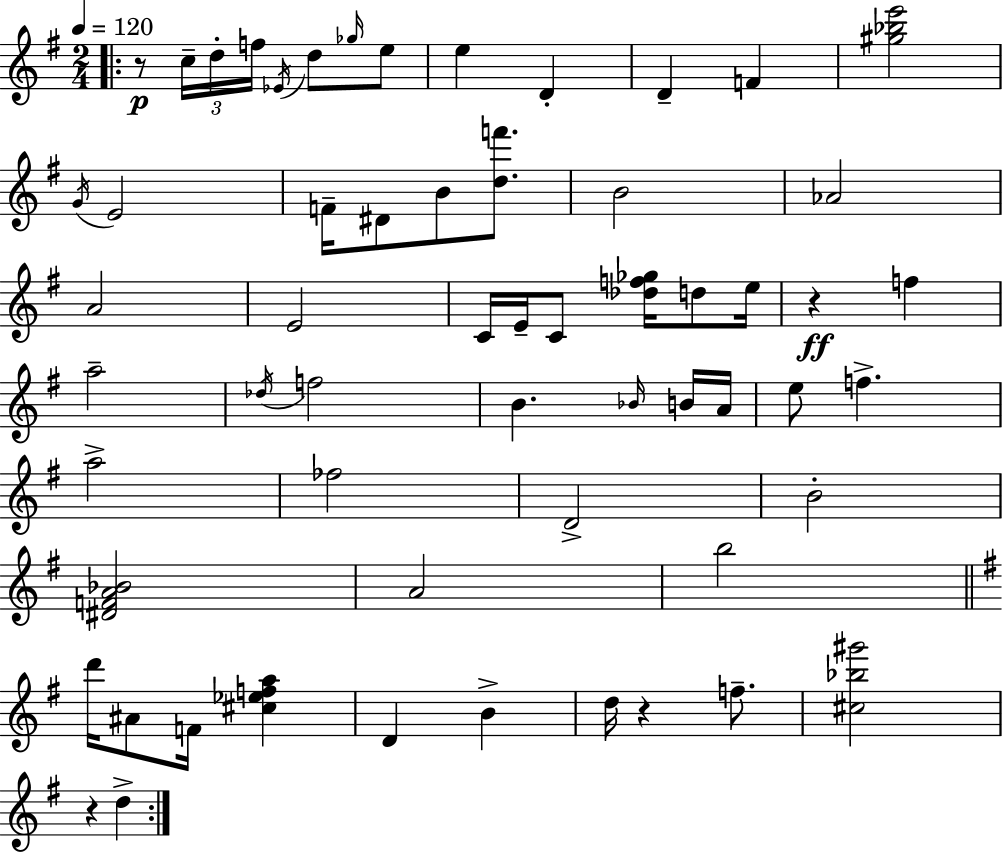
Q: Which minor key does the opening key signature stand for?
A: E minor